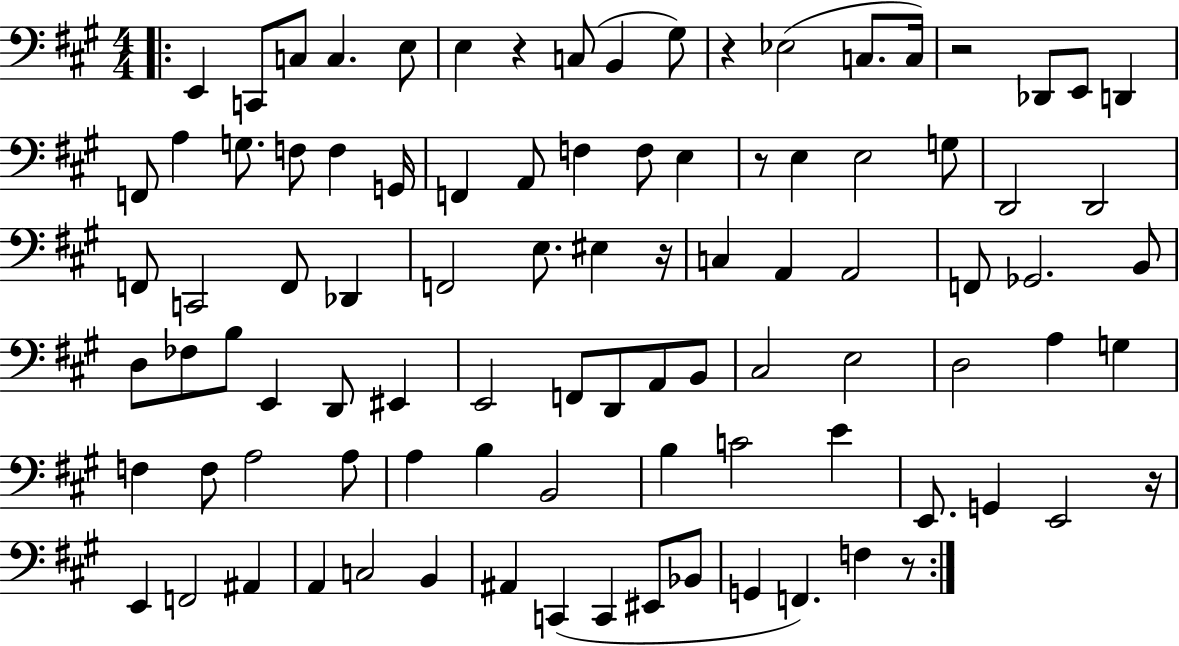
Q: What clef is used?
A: bass